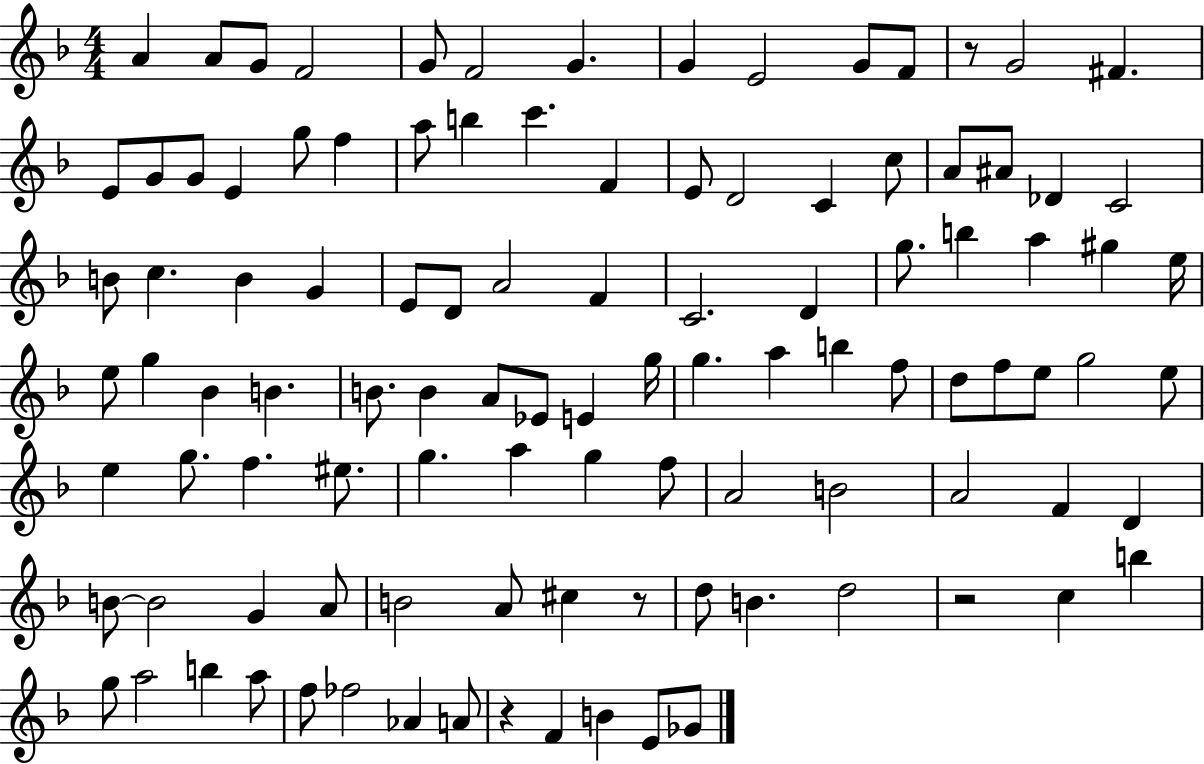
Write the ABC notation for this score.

X:1
T:
M:4/4
L:1/8
K:F
A2 A G F4 | G F4 G3 | G2 E4 G F | z G4 ^F3 |
E G G E2 g f2 | a =b2 c'3 F2 | E D4 C2 c | A ^A _D2 C4 |
=B c3 =B2 G2 | E D A4 F2 | C6 D2 | g3/2 =b2 a2 ^g2 e/2 |
e g2 B2 =B3 | =B3/2 =B2 A _E =E2 g/2 | g3 a2 =b2 f | d f e g4 e |
e2 g3/2 f3 ^e3/2 | g3 a2 g2 f | A4 =B4 | A4 F2 D2 |
=B- =B4 G2 A | =B4 A ^c2 z | d =B3 d4 | z4 c2 =b2 |
g a4 =b2 a | f _f4 _A2 =A | z2 F2 =B2 E _G |]